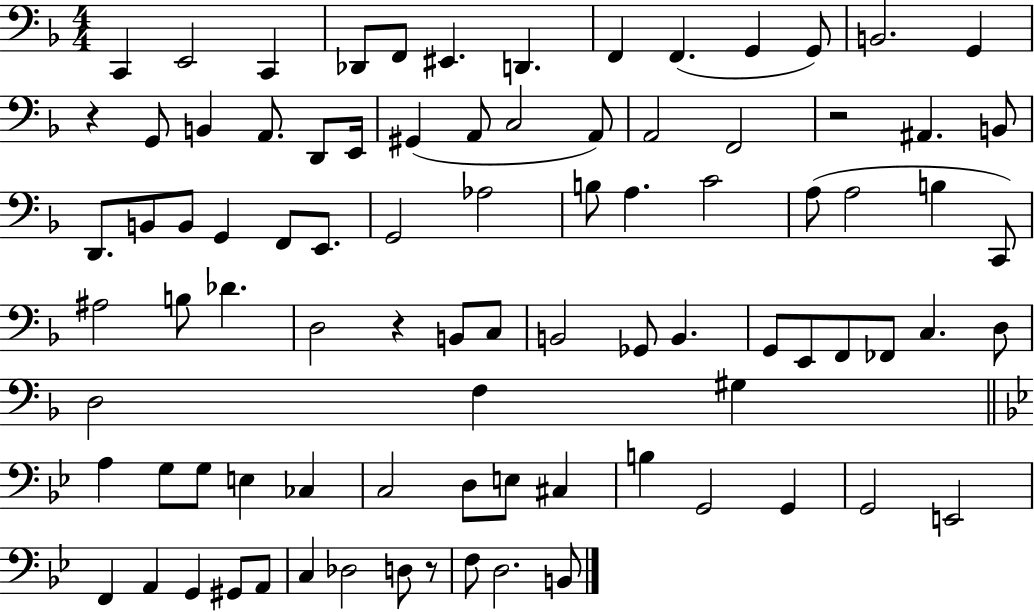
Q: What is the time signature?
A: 4/4